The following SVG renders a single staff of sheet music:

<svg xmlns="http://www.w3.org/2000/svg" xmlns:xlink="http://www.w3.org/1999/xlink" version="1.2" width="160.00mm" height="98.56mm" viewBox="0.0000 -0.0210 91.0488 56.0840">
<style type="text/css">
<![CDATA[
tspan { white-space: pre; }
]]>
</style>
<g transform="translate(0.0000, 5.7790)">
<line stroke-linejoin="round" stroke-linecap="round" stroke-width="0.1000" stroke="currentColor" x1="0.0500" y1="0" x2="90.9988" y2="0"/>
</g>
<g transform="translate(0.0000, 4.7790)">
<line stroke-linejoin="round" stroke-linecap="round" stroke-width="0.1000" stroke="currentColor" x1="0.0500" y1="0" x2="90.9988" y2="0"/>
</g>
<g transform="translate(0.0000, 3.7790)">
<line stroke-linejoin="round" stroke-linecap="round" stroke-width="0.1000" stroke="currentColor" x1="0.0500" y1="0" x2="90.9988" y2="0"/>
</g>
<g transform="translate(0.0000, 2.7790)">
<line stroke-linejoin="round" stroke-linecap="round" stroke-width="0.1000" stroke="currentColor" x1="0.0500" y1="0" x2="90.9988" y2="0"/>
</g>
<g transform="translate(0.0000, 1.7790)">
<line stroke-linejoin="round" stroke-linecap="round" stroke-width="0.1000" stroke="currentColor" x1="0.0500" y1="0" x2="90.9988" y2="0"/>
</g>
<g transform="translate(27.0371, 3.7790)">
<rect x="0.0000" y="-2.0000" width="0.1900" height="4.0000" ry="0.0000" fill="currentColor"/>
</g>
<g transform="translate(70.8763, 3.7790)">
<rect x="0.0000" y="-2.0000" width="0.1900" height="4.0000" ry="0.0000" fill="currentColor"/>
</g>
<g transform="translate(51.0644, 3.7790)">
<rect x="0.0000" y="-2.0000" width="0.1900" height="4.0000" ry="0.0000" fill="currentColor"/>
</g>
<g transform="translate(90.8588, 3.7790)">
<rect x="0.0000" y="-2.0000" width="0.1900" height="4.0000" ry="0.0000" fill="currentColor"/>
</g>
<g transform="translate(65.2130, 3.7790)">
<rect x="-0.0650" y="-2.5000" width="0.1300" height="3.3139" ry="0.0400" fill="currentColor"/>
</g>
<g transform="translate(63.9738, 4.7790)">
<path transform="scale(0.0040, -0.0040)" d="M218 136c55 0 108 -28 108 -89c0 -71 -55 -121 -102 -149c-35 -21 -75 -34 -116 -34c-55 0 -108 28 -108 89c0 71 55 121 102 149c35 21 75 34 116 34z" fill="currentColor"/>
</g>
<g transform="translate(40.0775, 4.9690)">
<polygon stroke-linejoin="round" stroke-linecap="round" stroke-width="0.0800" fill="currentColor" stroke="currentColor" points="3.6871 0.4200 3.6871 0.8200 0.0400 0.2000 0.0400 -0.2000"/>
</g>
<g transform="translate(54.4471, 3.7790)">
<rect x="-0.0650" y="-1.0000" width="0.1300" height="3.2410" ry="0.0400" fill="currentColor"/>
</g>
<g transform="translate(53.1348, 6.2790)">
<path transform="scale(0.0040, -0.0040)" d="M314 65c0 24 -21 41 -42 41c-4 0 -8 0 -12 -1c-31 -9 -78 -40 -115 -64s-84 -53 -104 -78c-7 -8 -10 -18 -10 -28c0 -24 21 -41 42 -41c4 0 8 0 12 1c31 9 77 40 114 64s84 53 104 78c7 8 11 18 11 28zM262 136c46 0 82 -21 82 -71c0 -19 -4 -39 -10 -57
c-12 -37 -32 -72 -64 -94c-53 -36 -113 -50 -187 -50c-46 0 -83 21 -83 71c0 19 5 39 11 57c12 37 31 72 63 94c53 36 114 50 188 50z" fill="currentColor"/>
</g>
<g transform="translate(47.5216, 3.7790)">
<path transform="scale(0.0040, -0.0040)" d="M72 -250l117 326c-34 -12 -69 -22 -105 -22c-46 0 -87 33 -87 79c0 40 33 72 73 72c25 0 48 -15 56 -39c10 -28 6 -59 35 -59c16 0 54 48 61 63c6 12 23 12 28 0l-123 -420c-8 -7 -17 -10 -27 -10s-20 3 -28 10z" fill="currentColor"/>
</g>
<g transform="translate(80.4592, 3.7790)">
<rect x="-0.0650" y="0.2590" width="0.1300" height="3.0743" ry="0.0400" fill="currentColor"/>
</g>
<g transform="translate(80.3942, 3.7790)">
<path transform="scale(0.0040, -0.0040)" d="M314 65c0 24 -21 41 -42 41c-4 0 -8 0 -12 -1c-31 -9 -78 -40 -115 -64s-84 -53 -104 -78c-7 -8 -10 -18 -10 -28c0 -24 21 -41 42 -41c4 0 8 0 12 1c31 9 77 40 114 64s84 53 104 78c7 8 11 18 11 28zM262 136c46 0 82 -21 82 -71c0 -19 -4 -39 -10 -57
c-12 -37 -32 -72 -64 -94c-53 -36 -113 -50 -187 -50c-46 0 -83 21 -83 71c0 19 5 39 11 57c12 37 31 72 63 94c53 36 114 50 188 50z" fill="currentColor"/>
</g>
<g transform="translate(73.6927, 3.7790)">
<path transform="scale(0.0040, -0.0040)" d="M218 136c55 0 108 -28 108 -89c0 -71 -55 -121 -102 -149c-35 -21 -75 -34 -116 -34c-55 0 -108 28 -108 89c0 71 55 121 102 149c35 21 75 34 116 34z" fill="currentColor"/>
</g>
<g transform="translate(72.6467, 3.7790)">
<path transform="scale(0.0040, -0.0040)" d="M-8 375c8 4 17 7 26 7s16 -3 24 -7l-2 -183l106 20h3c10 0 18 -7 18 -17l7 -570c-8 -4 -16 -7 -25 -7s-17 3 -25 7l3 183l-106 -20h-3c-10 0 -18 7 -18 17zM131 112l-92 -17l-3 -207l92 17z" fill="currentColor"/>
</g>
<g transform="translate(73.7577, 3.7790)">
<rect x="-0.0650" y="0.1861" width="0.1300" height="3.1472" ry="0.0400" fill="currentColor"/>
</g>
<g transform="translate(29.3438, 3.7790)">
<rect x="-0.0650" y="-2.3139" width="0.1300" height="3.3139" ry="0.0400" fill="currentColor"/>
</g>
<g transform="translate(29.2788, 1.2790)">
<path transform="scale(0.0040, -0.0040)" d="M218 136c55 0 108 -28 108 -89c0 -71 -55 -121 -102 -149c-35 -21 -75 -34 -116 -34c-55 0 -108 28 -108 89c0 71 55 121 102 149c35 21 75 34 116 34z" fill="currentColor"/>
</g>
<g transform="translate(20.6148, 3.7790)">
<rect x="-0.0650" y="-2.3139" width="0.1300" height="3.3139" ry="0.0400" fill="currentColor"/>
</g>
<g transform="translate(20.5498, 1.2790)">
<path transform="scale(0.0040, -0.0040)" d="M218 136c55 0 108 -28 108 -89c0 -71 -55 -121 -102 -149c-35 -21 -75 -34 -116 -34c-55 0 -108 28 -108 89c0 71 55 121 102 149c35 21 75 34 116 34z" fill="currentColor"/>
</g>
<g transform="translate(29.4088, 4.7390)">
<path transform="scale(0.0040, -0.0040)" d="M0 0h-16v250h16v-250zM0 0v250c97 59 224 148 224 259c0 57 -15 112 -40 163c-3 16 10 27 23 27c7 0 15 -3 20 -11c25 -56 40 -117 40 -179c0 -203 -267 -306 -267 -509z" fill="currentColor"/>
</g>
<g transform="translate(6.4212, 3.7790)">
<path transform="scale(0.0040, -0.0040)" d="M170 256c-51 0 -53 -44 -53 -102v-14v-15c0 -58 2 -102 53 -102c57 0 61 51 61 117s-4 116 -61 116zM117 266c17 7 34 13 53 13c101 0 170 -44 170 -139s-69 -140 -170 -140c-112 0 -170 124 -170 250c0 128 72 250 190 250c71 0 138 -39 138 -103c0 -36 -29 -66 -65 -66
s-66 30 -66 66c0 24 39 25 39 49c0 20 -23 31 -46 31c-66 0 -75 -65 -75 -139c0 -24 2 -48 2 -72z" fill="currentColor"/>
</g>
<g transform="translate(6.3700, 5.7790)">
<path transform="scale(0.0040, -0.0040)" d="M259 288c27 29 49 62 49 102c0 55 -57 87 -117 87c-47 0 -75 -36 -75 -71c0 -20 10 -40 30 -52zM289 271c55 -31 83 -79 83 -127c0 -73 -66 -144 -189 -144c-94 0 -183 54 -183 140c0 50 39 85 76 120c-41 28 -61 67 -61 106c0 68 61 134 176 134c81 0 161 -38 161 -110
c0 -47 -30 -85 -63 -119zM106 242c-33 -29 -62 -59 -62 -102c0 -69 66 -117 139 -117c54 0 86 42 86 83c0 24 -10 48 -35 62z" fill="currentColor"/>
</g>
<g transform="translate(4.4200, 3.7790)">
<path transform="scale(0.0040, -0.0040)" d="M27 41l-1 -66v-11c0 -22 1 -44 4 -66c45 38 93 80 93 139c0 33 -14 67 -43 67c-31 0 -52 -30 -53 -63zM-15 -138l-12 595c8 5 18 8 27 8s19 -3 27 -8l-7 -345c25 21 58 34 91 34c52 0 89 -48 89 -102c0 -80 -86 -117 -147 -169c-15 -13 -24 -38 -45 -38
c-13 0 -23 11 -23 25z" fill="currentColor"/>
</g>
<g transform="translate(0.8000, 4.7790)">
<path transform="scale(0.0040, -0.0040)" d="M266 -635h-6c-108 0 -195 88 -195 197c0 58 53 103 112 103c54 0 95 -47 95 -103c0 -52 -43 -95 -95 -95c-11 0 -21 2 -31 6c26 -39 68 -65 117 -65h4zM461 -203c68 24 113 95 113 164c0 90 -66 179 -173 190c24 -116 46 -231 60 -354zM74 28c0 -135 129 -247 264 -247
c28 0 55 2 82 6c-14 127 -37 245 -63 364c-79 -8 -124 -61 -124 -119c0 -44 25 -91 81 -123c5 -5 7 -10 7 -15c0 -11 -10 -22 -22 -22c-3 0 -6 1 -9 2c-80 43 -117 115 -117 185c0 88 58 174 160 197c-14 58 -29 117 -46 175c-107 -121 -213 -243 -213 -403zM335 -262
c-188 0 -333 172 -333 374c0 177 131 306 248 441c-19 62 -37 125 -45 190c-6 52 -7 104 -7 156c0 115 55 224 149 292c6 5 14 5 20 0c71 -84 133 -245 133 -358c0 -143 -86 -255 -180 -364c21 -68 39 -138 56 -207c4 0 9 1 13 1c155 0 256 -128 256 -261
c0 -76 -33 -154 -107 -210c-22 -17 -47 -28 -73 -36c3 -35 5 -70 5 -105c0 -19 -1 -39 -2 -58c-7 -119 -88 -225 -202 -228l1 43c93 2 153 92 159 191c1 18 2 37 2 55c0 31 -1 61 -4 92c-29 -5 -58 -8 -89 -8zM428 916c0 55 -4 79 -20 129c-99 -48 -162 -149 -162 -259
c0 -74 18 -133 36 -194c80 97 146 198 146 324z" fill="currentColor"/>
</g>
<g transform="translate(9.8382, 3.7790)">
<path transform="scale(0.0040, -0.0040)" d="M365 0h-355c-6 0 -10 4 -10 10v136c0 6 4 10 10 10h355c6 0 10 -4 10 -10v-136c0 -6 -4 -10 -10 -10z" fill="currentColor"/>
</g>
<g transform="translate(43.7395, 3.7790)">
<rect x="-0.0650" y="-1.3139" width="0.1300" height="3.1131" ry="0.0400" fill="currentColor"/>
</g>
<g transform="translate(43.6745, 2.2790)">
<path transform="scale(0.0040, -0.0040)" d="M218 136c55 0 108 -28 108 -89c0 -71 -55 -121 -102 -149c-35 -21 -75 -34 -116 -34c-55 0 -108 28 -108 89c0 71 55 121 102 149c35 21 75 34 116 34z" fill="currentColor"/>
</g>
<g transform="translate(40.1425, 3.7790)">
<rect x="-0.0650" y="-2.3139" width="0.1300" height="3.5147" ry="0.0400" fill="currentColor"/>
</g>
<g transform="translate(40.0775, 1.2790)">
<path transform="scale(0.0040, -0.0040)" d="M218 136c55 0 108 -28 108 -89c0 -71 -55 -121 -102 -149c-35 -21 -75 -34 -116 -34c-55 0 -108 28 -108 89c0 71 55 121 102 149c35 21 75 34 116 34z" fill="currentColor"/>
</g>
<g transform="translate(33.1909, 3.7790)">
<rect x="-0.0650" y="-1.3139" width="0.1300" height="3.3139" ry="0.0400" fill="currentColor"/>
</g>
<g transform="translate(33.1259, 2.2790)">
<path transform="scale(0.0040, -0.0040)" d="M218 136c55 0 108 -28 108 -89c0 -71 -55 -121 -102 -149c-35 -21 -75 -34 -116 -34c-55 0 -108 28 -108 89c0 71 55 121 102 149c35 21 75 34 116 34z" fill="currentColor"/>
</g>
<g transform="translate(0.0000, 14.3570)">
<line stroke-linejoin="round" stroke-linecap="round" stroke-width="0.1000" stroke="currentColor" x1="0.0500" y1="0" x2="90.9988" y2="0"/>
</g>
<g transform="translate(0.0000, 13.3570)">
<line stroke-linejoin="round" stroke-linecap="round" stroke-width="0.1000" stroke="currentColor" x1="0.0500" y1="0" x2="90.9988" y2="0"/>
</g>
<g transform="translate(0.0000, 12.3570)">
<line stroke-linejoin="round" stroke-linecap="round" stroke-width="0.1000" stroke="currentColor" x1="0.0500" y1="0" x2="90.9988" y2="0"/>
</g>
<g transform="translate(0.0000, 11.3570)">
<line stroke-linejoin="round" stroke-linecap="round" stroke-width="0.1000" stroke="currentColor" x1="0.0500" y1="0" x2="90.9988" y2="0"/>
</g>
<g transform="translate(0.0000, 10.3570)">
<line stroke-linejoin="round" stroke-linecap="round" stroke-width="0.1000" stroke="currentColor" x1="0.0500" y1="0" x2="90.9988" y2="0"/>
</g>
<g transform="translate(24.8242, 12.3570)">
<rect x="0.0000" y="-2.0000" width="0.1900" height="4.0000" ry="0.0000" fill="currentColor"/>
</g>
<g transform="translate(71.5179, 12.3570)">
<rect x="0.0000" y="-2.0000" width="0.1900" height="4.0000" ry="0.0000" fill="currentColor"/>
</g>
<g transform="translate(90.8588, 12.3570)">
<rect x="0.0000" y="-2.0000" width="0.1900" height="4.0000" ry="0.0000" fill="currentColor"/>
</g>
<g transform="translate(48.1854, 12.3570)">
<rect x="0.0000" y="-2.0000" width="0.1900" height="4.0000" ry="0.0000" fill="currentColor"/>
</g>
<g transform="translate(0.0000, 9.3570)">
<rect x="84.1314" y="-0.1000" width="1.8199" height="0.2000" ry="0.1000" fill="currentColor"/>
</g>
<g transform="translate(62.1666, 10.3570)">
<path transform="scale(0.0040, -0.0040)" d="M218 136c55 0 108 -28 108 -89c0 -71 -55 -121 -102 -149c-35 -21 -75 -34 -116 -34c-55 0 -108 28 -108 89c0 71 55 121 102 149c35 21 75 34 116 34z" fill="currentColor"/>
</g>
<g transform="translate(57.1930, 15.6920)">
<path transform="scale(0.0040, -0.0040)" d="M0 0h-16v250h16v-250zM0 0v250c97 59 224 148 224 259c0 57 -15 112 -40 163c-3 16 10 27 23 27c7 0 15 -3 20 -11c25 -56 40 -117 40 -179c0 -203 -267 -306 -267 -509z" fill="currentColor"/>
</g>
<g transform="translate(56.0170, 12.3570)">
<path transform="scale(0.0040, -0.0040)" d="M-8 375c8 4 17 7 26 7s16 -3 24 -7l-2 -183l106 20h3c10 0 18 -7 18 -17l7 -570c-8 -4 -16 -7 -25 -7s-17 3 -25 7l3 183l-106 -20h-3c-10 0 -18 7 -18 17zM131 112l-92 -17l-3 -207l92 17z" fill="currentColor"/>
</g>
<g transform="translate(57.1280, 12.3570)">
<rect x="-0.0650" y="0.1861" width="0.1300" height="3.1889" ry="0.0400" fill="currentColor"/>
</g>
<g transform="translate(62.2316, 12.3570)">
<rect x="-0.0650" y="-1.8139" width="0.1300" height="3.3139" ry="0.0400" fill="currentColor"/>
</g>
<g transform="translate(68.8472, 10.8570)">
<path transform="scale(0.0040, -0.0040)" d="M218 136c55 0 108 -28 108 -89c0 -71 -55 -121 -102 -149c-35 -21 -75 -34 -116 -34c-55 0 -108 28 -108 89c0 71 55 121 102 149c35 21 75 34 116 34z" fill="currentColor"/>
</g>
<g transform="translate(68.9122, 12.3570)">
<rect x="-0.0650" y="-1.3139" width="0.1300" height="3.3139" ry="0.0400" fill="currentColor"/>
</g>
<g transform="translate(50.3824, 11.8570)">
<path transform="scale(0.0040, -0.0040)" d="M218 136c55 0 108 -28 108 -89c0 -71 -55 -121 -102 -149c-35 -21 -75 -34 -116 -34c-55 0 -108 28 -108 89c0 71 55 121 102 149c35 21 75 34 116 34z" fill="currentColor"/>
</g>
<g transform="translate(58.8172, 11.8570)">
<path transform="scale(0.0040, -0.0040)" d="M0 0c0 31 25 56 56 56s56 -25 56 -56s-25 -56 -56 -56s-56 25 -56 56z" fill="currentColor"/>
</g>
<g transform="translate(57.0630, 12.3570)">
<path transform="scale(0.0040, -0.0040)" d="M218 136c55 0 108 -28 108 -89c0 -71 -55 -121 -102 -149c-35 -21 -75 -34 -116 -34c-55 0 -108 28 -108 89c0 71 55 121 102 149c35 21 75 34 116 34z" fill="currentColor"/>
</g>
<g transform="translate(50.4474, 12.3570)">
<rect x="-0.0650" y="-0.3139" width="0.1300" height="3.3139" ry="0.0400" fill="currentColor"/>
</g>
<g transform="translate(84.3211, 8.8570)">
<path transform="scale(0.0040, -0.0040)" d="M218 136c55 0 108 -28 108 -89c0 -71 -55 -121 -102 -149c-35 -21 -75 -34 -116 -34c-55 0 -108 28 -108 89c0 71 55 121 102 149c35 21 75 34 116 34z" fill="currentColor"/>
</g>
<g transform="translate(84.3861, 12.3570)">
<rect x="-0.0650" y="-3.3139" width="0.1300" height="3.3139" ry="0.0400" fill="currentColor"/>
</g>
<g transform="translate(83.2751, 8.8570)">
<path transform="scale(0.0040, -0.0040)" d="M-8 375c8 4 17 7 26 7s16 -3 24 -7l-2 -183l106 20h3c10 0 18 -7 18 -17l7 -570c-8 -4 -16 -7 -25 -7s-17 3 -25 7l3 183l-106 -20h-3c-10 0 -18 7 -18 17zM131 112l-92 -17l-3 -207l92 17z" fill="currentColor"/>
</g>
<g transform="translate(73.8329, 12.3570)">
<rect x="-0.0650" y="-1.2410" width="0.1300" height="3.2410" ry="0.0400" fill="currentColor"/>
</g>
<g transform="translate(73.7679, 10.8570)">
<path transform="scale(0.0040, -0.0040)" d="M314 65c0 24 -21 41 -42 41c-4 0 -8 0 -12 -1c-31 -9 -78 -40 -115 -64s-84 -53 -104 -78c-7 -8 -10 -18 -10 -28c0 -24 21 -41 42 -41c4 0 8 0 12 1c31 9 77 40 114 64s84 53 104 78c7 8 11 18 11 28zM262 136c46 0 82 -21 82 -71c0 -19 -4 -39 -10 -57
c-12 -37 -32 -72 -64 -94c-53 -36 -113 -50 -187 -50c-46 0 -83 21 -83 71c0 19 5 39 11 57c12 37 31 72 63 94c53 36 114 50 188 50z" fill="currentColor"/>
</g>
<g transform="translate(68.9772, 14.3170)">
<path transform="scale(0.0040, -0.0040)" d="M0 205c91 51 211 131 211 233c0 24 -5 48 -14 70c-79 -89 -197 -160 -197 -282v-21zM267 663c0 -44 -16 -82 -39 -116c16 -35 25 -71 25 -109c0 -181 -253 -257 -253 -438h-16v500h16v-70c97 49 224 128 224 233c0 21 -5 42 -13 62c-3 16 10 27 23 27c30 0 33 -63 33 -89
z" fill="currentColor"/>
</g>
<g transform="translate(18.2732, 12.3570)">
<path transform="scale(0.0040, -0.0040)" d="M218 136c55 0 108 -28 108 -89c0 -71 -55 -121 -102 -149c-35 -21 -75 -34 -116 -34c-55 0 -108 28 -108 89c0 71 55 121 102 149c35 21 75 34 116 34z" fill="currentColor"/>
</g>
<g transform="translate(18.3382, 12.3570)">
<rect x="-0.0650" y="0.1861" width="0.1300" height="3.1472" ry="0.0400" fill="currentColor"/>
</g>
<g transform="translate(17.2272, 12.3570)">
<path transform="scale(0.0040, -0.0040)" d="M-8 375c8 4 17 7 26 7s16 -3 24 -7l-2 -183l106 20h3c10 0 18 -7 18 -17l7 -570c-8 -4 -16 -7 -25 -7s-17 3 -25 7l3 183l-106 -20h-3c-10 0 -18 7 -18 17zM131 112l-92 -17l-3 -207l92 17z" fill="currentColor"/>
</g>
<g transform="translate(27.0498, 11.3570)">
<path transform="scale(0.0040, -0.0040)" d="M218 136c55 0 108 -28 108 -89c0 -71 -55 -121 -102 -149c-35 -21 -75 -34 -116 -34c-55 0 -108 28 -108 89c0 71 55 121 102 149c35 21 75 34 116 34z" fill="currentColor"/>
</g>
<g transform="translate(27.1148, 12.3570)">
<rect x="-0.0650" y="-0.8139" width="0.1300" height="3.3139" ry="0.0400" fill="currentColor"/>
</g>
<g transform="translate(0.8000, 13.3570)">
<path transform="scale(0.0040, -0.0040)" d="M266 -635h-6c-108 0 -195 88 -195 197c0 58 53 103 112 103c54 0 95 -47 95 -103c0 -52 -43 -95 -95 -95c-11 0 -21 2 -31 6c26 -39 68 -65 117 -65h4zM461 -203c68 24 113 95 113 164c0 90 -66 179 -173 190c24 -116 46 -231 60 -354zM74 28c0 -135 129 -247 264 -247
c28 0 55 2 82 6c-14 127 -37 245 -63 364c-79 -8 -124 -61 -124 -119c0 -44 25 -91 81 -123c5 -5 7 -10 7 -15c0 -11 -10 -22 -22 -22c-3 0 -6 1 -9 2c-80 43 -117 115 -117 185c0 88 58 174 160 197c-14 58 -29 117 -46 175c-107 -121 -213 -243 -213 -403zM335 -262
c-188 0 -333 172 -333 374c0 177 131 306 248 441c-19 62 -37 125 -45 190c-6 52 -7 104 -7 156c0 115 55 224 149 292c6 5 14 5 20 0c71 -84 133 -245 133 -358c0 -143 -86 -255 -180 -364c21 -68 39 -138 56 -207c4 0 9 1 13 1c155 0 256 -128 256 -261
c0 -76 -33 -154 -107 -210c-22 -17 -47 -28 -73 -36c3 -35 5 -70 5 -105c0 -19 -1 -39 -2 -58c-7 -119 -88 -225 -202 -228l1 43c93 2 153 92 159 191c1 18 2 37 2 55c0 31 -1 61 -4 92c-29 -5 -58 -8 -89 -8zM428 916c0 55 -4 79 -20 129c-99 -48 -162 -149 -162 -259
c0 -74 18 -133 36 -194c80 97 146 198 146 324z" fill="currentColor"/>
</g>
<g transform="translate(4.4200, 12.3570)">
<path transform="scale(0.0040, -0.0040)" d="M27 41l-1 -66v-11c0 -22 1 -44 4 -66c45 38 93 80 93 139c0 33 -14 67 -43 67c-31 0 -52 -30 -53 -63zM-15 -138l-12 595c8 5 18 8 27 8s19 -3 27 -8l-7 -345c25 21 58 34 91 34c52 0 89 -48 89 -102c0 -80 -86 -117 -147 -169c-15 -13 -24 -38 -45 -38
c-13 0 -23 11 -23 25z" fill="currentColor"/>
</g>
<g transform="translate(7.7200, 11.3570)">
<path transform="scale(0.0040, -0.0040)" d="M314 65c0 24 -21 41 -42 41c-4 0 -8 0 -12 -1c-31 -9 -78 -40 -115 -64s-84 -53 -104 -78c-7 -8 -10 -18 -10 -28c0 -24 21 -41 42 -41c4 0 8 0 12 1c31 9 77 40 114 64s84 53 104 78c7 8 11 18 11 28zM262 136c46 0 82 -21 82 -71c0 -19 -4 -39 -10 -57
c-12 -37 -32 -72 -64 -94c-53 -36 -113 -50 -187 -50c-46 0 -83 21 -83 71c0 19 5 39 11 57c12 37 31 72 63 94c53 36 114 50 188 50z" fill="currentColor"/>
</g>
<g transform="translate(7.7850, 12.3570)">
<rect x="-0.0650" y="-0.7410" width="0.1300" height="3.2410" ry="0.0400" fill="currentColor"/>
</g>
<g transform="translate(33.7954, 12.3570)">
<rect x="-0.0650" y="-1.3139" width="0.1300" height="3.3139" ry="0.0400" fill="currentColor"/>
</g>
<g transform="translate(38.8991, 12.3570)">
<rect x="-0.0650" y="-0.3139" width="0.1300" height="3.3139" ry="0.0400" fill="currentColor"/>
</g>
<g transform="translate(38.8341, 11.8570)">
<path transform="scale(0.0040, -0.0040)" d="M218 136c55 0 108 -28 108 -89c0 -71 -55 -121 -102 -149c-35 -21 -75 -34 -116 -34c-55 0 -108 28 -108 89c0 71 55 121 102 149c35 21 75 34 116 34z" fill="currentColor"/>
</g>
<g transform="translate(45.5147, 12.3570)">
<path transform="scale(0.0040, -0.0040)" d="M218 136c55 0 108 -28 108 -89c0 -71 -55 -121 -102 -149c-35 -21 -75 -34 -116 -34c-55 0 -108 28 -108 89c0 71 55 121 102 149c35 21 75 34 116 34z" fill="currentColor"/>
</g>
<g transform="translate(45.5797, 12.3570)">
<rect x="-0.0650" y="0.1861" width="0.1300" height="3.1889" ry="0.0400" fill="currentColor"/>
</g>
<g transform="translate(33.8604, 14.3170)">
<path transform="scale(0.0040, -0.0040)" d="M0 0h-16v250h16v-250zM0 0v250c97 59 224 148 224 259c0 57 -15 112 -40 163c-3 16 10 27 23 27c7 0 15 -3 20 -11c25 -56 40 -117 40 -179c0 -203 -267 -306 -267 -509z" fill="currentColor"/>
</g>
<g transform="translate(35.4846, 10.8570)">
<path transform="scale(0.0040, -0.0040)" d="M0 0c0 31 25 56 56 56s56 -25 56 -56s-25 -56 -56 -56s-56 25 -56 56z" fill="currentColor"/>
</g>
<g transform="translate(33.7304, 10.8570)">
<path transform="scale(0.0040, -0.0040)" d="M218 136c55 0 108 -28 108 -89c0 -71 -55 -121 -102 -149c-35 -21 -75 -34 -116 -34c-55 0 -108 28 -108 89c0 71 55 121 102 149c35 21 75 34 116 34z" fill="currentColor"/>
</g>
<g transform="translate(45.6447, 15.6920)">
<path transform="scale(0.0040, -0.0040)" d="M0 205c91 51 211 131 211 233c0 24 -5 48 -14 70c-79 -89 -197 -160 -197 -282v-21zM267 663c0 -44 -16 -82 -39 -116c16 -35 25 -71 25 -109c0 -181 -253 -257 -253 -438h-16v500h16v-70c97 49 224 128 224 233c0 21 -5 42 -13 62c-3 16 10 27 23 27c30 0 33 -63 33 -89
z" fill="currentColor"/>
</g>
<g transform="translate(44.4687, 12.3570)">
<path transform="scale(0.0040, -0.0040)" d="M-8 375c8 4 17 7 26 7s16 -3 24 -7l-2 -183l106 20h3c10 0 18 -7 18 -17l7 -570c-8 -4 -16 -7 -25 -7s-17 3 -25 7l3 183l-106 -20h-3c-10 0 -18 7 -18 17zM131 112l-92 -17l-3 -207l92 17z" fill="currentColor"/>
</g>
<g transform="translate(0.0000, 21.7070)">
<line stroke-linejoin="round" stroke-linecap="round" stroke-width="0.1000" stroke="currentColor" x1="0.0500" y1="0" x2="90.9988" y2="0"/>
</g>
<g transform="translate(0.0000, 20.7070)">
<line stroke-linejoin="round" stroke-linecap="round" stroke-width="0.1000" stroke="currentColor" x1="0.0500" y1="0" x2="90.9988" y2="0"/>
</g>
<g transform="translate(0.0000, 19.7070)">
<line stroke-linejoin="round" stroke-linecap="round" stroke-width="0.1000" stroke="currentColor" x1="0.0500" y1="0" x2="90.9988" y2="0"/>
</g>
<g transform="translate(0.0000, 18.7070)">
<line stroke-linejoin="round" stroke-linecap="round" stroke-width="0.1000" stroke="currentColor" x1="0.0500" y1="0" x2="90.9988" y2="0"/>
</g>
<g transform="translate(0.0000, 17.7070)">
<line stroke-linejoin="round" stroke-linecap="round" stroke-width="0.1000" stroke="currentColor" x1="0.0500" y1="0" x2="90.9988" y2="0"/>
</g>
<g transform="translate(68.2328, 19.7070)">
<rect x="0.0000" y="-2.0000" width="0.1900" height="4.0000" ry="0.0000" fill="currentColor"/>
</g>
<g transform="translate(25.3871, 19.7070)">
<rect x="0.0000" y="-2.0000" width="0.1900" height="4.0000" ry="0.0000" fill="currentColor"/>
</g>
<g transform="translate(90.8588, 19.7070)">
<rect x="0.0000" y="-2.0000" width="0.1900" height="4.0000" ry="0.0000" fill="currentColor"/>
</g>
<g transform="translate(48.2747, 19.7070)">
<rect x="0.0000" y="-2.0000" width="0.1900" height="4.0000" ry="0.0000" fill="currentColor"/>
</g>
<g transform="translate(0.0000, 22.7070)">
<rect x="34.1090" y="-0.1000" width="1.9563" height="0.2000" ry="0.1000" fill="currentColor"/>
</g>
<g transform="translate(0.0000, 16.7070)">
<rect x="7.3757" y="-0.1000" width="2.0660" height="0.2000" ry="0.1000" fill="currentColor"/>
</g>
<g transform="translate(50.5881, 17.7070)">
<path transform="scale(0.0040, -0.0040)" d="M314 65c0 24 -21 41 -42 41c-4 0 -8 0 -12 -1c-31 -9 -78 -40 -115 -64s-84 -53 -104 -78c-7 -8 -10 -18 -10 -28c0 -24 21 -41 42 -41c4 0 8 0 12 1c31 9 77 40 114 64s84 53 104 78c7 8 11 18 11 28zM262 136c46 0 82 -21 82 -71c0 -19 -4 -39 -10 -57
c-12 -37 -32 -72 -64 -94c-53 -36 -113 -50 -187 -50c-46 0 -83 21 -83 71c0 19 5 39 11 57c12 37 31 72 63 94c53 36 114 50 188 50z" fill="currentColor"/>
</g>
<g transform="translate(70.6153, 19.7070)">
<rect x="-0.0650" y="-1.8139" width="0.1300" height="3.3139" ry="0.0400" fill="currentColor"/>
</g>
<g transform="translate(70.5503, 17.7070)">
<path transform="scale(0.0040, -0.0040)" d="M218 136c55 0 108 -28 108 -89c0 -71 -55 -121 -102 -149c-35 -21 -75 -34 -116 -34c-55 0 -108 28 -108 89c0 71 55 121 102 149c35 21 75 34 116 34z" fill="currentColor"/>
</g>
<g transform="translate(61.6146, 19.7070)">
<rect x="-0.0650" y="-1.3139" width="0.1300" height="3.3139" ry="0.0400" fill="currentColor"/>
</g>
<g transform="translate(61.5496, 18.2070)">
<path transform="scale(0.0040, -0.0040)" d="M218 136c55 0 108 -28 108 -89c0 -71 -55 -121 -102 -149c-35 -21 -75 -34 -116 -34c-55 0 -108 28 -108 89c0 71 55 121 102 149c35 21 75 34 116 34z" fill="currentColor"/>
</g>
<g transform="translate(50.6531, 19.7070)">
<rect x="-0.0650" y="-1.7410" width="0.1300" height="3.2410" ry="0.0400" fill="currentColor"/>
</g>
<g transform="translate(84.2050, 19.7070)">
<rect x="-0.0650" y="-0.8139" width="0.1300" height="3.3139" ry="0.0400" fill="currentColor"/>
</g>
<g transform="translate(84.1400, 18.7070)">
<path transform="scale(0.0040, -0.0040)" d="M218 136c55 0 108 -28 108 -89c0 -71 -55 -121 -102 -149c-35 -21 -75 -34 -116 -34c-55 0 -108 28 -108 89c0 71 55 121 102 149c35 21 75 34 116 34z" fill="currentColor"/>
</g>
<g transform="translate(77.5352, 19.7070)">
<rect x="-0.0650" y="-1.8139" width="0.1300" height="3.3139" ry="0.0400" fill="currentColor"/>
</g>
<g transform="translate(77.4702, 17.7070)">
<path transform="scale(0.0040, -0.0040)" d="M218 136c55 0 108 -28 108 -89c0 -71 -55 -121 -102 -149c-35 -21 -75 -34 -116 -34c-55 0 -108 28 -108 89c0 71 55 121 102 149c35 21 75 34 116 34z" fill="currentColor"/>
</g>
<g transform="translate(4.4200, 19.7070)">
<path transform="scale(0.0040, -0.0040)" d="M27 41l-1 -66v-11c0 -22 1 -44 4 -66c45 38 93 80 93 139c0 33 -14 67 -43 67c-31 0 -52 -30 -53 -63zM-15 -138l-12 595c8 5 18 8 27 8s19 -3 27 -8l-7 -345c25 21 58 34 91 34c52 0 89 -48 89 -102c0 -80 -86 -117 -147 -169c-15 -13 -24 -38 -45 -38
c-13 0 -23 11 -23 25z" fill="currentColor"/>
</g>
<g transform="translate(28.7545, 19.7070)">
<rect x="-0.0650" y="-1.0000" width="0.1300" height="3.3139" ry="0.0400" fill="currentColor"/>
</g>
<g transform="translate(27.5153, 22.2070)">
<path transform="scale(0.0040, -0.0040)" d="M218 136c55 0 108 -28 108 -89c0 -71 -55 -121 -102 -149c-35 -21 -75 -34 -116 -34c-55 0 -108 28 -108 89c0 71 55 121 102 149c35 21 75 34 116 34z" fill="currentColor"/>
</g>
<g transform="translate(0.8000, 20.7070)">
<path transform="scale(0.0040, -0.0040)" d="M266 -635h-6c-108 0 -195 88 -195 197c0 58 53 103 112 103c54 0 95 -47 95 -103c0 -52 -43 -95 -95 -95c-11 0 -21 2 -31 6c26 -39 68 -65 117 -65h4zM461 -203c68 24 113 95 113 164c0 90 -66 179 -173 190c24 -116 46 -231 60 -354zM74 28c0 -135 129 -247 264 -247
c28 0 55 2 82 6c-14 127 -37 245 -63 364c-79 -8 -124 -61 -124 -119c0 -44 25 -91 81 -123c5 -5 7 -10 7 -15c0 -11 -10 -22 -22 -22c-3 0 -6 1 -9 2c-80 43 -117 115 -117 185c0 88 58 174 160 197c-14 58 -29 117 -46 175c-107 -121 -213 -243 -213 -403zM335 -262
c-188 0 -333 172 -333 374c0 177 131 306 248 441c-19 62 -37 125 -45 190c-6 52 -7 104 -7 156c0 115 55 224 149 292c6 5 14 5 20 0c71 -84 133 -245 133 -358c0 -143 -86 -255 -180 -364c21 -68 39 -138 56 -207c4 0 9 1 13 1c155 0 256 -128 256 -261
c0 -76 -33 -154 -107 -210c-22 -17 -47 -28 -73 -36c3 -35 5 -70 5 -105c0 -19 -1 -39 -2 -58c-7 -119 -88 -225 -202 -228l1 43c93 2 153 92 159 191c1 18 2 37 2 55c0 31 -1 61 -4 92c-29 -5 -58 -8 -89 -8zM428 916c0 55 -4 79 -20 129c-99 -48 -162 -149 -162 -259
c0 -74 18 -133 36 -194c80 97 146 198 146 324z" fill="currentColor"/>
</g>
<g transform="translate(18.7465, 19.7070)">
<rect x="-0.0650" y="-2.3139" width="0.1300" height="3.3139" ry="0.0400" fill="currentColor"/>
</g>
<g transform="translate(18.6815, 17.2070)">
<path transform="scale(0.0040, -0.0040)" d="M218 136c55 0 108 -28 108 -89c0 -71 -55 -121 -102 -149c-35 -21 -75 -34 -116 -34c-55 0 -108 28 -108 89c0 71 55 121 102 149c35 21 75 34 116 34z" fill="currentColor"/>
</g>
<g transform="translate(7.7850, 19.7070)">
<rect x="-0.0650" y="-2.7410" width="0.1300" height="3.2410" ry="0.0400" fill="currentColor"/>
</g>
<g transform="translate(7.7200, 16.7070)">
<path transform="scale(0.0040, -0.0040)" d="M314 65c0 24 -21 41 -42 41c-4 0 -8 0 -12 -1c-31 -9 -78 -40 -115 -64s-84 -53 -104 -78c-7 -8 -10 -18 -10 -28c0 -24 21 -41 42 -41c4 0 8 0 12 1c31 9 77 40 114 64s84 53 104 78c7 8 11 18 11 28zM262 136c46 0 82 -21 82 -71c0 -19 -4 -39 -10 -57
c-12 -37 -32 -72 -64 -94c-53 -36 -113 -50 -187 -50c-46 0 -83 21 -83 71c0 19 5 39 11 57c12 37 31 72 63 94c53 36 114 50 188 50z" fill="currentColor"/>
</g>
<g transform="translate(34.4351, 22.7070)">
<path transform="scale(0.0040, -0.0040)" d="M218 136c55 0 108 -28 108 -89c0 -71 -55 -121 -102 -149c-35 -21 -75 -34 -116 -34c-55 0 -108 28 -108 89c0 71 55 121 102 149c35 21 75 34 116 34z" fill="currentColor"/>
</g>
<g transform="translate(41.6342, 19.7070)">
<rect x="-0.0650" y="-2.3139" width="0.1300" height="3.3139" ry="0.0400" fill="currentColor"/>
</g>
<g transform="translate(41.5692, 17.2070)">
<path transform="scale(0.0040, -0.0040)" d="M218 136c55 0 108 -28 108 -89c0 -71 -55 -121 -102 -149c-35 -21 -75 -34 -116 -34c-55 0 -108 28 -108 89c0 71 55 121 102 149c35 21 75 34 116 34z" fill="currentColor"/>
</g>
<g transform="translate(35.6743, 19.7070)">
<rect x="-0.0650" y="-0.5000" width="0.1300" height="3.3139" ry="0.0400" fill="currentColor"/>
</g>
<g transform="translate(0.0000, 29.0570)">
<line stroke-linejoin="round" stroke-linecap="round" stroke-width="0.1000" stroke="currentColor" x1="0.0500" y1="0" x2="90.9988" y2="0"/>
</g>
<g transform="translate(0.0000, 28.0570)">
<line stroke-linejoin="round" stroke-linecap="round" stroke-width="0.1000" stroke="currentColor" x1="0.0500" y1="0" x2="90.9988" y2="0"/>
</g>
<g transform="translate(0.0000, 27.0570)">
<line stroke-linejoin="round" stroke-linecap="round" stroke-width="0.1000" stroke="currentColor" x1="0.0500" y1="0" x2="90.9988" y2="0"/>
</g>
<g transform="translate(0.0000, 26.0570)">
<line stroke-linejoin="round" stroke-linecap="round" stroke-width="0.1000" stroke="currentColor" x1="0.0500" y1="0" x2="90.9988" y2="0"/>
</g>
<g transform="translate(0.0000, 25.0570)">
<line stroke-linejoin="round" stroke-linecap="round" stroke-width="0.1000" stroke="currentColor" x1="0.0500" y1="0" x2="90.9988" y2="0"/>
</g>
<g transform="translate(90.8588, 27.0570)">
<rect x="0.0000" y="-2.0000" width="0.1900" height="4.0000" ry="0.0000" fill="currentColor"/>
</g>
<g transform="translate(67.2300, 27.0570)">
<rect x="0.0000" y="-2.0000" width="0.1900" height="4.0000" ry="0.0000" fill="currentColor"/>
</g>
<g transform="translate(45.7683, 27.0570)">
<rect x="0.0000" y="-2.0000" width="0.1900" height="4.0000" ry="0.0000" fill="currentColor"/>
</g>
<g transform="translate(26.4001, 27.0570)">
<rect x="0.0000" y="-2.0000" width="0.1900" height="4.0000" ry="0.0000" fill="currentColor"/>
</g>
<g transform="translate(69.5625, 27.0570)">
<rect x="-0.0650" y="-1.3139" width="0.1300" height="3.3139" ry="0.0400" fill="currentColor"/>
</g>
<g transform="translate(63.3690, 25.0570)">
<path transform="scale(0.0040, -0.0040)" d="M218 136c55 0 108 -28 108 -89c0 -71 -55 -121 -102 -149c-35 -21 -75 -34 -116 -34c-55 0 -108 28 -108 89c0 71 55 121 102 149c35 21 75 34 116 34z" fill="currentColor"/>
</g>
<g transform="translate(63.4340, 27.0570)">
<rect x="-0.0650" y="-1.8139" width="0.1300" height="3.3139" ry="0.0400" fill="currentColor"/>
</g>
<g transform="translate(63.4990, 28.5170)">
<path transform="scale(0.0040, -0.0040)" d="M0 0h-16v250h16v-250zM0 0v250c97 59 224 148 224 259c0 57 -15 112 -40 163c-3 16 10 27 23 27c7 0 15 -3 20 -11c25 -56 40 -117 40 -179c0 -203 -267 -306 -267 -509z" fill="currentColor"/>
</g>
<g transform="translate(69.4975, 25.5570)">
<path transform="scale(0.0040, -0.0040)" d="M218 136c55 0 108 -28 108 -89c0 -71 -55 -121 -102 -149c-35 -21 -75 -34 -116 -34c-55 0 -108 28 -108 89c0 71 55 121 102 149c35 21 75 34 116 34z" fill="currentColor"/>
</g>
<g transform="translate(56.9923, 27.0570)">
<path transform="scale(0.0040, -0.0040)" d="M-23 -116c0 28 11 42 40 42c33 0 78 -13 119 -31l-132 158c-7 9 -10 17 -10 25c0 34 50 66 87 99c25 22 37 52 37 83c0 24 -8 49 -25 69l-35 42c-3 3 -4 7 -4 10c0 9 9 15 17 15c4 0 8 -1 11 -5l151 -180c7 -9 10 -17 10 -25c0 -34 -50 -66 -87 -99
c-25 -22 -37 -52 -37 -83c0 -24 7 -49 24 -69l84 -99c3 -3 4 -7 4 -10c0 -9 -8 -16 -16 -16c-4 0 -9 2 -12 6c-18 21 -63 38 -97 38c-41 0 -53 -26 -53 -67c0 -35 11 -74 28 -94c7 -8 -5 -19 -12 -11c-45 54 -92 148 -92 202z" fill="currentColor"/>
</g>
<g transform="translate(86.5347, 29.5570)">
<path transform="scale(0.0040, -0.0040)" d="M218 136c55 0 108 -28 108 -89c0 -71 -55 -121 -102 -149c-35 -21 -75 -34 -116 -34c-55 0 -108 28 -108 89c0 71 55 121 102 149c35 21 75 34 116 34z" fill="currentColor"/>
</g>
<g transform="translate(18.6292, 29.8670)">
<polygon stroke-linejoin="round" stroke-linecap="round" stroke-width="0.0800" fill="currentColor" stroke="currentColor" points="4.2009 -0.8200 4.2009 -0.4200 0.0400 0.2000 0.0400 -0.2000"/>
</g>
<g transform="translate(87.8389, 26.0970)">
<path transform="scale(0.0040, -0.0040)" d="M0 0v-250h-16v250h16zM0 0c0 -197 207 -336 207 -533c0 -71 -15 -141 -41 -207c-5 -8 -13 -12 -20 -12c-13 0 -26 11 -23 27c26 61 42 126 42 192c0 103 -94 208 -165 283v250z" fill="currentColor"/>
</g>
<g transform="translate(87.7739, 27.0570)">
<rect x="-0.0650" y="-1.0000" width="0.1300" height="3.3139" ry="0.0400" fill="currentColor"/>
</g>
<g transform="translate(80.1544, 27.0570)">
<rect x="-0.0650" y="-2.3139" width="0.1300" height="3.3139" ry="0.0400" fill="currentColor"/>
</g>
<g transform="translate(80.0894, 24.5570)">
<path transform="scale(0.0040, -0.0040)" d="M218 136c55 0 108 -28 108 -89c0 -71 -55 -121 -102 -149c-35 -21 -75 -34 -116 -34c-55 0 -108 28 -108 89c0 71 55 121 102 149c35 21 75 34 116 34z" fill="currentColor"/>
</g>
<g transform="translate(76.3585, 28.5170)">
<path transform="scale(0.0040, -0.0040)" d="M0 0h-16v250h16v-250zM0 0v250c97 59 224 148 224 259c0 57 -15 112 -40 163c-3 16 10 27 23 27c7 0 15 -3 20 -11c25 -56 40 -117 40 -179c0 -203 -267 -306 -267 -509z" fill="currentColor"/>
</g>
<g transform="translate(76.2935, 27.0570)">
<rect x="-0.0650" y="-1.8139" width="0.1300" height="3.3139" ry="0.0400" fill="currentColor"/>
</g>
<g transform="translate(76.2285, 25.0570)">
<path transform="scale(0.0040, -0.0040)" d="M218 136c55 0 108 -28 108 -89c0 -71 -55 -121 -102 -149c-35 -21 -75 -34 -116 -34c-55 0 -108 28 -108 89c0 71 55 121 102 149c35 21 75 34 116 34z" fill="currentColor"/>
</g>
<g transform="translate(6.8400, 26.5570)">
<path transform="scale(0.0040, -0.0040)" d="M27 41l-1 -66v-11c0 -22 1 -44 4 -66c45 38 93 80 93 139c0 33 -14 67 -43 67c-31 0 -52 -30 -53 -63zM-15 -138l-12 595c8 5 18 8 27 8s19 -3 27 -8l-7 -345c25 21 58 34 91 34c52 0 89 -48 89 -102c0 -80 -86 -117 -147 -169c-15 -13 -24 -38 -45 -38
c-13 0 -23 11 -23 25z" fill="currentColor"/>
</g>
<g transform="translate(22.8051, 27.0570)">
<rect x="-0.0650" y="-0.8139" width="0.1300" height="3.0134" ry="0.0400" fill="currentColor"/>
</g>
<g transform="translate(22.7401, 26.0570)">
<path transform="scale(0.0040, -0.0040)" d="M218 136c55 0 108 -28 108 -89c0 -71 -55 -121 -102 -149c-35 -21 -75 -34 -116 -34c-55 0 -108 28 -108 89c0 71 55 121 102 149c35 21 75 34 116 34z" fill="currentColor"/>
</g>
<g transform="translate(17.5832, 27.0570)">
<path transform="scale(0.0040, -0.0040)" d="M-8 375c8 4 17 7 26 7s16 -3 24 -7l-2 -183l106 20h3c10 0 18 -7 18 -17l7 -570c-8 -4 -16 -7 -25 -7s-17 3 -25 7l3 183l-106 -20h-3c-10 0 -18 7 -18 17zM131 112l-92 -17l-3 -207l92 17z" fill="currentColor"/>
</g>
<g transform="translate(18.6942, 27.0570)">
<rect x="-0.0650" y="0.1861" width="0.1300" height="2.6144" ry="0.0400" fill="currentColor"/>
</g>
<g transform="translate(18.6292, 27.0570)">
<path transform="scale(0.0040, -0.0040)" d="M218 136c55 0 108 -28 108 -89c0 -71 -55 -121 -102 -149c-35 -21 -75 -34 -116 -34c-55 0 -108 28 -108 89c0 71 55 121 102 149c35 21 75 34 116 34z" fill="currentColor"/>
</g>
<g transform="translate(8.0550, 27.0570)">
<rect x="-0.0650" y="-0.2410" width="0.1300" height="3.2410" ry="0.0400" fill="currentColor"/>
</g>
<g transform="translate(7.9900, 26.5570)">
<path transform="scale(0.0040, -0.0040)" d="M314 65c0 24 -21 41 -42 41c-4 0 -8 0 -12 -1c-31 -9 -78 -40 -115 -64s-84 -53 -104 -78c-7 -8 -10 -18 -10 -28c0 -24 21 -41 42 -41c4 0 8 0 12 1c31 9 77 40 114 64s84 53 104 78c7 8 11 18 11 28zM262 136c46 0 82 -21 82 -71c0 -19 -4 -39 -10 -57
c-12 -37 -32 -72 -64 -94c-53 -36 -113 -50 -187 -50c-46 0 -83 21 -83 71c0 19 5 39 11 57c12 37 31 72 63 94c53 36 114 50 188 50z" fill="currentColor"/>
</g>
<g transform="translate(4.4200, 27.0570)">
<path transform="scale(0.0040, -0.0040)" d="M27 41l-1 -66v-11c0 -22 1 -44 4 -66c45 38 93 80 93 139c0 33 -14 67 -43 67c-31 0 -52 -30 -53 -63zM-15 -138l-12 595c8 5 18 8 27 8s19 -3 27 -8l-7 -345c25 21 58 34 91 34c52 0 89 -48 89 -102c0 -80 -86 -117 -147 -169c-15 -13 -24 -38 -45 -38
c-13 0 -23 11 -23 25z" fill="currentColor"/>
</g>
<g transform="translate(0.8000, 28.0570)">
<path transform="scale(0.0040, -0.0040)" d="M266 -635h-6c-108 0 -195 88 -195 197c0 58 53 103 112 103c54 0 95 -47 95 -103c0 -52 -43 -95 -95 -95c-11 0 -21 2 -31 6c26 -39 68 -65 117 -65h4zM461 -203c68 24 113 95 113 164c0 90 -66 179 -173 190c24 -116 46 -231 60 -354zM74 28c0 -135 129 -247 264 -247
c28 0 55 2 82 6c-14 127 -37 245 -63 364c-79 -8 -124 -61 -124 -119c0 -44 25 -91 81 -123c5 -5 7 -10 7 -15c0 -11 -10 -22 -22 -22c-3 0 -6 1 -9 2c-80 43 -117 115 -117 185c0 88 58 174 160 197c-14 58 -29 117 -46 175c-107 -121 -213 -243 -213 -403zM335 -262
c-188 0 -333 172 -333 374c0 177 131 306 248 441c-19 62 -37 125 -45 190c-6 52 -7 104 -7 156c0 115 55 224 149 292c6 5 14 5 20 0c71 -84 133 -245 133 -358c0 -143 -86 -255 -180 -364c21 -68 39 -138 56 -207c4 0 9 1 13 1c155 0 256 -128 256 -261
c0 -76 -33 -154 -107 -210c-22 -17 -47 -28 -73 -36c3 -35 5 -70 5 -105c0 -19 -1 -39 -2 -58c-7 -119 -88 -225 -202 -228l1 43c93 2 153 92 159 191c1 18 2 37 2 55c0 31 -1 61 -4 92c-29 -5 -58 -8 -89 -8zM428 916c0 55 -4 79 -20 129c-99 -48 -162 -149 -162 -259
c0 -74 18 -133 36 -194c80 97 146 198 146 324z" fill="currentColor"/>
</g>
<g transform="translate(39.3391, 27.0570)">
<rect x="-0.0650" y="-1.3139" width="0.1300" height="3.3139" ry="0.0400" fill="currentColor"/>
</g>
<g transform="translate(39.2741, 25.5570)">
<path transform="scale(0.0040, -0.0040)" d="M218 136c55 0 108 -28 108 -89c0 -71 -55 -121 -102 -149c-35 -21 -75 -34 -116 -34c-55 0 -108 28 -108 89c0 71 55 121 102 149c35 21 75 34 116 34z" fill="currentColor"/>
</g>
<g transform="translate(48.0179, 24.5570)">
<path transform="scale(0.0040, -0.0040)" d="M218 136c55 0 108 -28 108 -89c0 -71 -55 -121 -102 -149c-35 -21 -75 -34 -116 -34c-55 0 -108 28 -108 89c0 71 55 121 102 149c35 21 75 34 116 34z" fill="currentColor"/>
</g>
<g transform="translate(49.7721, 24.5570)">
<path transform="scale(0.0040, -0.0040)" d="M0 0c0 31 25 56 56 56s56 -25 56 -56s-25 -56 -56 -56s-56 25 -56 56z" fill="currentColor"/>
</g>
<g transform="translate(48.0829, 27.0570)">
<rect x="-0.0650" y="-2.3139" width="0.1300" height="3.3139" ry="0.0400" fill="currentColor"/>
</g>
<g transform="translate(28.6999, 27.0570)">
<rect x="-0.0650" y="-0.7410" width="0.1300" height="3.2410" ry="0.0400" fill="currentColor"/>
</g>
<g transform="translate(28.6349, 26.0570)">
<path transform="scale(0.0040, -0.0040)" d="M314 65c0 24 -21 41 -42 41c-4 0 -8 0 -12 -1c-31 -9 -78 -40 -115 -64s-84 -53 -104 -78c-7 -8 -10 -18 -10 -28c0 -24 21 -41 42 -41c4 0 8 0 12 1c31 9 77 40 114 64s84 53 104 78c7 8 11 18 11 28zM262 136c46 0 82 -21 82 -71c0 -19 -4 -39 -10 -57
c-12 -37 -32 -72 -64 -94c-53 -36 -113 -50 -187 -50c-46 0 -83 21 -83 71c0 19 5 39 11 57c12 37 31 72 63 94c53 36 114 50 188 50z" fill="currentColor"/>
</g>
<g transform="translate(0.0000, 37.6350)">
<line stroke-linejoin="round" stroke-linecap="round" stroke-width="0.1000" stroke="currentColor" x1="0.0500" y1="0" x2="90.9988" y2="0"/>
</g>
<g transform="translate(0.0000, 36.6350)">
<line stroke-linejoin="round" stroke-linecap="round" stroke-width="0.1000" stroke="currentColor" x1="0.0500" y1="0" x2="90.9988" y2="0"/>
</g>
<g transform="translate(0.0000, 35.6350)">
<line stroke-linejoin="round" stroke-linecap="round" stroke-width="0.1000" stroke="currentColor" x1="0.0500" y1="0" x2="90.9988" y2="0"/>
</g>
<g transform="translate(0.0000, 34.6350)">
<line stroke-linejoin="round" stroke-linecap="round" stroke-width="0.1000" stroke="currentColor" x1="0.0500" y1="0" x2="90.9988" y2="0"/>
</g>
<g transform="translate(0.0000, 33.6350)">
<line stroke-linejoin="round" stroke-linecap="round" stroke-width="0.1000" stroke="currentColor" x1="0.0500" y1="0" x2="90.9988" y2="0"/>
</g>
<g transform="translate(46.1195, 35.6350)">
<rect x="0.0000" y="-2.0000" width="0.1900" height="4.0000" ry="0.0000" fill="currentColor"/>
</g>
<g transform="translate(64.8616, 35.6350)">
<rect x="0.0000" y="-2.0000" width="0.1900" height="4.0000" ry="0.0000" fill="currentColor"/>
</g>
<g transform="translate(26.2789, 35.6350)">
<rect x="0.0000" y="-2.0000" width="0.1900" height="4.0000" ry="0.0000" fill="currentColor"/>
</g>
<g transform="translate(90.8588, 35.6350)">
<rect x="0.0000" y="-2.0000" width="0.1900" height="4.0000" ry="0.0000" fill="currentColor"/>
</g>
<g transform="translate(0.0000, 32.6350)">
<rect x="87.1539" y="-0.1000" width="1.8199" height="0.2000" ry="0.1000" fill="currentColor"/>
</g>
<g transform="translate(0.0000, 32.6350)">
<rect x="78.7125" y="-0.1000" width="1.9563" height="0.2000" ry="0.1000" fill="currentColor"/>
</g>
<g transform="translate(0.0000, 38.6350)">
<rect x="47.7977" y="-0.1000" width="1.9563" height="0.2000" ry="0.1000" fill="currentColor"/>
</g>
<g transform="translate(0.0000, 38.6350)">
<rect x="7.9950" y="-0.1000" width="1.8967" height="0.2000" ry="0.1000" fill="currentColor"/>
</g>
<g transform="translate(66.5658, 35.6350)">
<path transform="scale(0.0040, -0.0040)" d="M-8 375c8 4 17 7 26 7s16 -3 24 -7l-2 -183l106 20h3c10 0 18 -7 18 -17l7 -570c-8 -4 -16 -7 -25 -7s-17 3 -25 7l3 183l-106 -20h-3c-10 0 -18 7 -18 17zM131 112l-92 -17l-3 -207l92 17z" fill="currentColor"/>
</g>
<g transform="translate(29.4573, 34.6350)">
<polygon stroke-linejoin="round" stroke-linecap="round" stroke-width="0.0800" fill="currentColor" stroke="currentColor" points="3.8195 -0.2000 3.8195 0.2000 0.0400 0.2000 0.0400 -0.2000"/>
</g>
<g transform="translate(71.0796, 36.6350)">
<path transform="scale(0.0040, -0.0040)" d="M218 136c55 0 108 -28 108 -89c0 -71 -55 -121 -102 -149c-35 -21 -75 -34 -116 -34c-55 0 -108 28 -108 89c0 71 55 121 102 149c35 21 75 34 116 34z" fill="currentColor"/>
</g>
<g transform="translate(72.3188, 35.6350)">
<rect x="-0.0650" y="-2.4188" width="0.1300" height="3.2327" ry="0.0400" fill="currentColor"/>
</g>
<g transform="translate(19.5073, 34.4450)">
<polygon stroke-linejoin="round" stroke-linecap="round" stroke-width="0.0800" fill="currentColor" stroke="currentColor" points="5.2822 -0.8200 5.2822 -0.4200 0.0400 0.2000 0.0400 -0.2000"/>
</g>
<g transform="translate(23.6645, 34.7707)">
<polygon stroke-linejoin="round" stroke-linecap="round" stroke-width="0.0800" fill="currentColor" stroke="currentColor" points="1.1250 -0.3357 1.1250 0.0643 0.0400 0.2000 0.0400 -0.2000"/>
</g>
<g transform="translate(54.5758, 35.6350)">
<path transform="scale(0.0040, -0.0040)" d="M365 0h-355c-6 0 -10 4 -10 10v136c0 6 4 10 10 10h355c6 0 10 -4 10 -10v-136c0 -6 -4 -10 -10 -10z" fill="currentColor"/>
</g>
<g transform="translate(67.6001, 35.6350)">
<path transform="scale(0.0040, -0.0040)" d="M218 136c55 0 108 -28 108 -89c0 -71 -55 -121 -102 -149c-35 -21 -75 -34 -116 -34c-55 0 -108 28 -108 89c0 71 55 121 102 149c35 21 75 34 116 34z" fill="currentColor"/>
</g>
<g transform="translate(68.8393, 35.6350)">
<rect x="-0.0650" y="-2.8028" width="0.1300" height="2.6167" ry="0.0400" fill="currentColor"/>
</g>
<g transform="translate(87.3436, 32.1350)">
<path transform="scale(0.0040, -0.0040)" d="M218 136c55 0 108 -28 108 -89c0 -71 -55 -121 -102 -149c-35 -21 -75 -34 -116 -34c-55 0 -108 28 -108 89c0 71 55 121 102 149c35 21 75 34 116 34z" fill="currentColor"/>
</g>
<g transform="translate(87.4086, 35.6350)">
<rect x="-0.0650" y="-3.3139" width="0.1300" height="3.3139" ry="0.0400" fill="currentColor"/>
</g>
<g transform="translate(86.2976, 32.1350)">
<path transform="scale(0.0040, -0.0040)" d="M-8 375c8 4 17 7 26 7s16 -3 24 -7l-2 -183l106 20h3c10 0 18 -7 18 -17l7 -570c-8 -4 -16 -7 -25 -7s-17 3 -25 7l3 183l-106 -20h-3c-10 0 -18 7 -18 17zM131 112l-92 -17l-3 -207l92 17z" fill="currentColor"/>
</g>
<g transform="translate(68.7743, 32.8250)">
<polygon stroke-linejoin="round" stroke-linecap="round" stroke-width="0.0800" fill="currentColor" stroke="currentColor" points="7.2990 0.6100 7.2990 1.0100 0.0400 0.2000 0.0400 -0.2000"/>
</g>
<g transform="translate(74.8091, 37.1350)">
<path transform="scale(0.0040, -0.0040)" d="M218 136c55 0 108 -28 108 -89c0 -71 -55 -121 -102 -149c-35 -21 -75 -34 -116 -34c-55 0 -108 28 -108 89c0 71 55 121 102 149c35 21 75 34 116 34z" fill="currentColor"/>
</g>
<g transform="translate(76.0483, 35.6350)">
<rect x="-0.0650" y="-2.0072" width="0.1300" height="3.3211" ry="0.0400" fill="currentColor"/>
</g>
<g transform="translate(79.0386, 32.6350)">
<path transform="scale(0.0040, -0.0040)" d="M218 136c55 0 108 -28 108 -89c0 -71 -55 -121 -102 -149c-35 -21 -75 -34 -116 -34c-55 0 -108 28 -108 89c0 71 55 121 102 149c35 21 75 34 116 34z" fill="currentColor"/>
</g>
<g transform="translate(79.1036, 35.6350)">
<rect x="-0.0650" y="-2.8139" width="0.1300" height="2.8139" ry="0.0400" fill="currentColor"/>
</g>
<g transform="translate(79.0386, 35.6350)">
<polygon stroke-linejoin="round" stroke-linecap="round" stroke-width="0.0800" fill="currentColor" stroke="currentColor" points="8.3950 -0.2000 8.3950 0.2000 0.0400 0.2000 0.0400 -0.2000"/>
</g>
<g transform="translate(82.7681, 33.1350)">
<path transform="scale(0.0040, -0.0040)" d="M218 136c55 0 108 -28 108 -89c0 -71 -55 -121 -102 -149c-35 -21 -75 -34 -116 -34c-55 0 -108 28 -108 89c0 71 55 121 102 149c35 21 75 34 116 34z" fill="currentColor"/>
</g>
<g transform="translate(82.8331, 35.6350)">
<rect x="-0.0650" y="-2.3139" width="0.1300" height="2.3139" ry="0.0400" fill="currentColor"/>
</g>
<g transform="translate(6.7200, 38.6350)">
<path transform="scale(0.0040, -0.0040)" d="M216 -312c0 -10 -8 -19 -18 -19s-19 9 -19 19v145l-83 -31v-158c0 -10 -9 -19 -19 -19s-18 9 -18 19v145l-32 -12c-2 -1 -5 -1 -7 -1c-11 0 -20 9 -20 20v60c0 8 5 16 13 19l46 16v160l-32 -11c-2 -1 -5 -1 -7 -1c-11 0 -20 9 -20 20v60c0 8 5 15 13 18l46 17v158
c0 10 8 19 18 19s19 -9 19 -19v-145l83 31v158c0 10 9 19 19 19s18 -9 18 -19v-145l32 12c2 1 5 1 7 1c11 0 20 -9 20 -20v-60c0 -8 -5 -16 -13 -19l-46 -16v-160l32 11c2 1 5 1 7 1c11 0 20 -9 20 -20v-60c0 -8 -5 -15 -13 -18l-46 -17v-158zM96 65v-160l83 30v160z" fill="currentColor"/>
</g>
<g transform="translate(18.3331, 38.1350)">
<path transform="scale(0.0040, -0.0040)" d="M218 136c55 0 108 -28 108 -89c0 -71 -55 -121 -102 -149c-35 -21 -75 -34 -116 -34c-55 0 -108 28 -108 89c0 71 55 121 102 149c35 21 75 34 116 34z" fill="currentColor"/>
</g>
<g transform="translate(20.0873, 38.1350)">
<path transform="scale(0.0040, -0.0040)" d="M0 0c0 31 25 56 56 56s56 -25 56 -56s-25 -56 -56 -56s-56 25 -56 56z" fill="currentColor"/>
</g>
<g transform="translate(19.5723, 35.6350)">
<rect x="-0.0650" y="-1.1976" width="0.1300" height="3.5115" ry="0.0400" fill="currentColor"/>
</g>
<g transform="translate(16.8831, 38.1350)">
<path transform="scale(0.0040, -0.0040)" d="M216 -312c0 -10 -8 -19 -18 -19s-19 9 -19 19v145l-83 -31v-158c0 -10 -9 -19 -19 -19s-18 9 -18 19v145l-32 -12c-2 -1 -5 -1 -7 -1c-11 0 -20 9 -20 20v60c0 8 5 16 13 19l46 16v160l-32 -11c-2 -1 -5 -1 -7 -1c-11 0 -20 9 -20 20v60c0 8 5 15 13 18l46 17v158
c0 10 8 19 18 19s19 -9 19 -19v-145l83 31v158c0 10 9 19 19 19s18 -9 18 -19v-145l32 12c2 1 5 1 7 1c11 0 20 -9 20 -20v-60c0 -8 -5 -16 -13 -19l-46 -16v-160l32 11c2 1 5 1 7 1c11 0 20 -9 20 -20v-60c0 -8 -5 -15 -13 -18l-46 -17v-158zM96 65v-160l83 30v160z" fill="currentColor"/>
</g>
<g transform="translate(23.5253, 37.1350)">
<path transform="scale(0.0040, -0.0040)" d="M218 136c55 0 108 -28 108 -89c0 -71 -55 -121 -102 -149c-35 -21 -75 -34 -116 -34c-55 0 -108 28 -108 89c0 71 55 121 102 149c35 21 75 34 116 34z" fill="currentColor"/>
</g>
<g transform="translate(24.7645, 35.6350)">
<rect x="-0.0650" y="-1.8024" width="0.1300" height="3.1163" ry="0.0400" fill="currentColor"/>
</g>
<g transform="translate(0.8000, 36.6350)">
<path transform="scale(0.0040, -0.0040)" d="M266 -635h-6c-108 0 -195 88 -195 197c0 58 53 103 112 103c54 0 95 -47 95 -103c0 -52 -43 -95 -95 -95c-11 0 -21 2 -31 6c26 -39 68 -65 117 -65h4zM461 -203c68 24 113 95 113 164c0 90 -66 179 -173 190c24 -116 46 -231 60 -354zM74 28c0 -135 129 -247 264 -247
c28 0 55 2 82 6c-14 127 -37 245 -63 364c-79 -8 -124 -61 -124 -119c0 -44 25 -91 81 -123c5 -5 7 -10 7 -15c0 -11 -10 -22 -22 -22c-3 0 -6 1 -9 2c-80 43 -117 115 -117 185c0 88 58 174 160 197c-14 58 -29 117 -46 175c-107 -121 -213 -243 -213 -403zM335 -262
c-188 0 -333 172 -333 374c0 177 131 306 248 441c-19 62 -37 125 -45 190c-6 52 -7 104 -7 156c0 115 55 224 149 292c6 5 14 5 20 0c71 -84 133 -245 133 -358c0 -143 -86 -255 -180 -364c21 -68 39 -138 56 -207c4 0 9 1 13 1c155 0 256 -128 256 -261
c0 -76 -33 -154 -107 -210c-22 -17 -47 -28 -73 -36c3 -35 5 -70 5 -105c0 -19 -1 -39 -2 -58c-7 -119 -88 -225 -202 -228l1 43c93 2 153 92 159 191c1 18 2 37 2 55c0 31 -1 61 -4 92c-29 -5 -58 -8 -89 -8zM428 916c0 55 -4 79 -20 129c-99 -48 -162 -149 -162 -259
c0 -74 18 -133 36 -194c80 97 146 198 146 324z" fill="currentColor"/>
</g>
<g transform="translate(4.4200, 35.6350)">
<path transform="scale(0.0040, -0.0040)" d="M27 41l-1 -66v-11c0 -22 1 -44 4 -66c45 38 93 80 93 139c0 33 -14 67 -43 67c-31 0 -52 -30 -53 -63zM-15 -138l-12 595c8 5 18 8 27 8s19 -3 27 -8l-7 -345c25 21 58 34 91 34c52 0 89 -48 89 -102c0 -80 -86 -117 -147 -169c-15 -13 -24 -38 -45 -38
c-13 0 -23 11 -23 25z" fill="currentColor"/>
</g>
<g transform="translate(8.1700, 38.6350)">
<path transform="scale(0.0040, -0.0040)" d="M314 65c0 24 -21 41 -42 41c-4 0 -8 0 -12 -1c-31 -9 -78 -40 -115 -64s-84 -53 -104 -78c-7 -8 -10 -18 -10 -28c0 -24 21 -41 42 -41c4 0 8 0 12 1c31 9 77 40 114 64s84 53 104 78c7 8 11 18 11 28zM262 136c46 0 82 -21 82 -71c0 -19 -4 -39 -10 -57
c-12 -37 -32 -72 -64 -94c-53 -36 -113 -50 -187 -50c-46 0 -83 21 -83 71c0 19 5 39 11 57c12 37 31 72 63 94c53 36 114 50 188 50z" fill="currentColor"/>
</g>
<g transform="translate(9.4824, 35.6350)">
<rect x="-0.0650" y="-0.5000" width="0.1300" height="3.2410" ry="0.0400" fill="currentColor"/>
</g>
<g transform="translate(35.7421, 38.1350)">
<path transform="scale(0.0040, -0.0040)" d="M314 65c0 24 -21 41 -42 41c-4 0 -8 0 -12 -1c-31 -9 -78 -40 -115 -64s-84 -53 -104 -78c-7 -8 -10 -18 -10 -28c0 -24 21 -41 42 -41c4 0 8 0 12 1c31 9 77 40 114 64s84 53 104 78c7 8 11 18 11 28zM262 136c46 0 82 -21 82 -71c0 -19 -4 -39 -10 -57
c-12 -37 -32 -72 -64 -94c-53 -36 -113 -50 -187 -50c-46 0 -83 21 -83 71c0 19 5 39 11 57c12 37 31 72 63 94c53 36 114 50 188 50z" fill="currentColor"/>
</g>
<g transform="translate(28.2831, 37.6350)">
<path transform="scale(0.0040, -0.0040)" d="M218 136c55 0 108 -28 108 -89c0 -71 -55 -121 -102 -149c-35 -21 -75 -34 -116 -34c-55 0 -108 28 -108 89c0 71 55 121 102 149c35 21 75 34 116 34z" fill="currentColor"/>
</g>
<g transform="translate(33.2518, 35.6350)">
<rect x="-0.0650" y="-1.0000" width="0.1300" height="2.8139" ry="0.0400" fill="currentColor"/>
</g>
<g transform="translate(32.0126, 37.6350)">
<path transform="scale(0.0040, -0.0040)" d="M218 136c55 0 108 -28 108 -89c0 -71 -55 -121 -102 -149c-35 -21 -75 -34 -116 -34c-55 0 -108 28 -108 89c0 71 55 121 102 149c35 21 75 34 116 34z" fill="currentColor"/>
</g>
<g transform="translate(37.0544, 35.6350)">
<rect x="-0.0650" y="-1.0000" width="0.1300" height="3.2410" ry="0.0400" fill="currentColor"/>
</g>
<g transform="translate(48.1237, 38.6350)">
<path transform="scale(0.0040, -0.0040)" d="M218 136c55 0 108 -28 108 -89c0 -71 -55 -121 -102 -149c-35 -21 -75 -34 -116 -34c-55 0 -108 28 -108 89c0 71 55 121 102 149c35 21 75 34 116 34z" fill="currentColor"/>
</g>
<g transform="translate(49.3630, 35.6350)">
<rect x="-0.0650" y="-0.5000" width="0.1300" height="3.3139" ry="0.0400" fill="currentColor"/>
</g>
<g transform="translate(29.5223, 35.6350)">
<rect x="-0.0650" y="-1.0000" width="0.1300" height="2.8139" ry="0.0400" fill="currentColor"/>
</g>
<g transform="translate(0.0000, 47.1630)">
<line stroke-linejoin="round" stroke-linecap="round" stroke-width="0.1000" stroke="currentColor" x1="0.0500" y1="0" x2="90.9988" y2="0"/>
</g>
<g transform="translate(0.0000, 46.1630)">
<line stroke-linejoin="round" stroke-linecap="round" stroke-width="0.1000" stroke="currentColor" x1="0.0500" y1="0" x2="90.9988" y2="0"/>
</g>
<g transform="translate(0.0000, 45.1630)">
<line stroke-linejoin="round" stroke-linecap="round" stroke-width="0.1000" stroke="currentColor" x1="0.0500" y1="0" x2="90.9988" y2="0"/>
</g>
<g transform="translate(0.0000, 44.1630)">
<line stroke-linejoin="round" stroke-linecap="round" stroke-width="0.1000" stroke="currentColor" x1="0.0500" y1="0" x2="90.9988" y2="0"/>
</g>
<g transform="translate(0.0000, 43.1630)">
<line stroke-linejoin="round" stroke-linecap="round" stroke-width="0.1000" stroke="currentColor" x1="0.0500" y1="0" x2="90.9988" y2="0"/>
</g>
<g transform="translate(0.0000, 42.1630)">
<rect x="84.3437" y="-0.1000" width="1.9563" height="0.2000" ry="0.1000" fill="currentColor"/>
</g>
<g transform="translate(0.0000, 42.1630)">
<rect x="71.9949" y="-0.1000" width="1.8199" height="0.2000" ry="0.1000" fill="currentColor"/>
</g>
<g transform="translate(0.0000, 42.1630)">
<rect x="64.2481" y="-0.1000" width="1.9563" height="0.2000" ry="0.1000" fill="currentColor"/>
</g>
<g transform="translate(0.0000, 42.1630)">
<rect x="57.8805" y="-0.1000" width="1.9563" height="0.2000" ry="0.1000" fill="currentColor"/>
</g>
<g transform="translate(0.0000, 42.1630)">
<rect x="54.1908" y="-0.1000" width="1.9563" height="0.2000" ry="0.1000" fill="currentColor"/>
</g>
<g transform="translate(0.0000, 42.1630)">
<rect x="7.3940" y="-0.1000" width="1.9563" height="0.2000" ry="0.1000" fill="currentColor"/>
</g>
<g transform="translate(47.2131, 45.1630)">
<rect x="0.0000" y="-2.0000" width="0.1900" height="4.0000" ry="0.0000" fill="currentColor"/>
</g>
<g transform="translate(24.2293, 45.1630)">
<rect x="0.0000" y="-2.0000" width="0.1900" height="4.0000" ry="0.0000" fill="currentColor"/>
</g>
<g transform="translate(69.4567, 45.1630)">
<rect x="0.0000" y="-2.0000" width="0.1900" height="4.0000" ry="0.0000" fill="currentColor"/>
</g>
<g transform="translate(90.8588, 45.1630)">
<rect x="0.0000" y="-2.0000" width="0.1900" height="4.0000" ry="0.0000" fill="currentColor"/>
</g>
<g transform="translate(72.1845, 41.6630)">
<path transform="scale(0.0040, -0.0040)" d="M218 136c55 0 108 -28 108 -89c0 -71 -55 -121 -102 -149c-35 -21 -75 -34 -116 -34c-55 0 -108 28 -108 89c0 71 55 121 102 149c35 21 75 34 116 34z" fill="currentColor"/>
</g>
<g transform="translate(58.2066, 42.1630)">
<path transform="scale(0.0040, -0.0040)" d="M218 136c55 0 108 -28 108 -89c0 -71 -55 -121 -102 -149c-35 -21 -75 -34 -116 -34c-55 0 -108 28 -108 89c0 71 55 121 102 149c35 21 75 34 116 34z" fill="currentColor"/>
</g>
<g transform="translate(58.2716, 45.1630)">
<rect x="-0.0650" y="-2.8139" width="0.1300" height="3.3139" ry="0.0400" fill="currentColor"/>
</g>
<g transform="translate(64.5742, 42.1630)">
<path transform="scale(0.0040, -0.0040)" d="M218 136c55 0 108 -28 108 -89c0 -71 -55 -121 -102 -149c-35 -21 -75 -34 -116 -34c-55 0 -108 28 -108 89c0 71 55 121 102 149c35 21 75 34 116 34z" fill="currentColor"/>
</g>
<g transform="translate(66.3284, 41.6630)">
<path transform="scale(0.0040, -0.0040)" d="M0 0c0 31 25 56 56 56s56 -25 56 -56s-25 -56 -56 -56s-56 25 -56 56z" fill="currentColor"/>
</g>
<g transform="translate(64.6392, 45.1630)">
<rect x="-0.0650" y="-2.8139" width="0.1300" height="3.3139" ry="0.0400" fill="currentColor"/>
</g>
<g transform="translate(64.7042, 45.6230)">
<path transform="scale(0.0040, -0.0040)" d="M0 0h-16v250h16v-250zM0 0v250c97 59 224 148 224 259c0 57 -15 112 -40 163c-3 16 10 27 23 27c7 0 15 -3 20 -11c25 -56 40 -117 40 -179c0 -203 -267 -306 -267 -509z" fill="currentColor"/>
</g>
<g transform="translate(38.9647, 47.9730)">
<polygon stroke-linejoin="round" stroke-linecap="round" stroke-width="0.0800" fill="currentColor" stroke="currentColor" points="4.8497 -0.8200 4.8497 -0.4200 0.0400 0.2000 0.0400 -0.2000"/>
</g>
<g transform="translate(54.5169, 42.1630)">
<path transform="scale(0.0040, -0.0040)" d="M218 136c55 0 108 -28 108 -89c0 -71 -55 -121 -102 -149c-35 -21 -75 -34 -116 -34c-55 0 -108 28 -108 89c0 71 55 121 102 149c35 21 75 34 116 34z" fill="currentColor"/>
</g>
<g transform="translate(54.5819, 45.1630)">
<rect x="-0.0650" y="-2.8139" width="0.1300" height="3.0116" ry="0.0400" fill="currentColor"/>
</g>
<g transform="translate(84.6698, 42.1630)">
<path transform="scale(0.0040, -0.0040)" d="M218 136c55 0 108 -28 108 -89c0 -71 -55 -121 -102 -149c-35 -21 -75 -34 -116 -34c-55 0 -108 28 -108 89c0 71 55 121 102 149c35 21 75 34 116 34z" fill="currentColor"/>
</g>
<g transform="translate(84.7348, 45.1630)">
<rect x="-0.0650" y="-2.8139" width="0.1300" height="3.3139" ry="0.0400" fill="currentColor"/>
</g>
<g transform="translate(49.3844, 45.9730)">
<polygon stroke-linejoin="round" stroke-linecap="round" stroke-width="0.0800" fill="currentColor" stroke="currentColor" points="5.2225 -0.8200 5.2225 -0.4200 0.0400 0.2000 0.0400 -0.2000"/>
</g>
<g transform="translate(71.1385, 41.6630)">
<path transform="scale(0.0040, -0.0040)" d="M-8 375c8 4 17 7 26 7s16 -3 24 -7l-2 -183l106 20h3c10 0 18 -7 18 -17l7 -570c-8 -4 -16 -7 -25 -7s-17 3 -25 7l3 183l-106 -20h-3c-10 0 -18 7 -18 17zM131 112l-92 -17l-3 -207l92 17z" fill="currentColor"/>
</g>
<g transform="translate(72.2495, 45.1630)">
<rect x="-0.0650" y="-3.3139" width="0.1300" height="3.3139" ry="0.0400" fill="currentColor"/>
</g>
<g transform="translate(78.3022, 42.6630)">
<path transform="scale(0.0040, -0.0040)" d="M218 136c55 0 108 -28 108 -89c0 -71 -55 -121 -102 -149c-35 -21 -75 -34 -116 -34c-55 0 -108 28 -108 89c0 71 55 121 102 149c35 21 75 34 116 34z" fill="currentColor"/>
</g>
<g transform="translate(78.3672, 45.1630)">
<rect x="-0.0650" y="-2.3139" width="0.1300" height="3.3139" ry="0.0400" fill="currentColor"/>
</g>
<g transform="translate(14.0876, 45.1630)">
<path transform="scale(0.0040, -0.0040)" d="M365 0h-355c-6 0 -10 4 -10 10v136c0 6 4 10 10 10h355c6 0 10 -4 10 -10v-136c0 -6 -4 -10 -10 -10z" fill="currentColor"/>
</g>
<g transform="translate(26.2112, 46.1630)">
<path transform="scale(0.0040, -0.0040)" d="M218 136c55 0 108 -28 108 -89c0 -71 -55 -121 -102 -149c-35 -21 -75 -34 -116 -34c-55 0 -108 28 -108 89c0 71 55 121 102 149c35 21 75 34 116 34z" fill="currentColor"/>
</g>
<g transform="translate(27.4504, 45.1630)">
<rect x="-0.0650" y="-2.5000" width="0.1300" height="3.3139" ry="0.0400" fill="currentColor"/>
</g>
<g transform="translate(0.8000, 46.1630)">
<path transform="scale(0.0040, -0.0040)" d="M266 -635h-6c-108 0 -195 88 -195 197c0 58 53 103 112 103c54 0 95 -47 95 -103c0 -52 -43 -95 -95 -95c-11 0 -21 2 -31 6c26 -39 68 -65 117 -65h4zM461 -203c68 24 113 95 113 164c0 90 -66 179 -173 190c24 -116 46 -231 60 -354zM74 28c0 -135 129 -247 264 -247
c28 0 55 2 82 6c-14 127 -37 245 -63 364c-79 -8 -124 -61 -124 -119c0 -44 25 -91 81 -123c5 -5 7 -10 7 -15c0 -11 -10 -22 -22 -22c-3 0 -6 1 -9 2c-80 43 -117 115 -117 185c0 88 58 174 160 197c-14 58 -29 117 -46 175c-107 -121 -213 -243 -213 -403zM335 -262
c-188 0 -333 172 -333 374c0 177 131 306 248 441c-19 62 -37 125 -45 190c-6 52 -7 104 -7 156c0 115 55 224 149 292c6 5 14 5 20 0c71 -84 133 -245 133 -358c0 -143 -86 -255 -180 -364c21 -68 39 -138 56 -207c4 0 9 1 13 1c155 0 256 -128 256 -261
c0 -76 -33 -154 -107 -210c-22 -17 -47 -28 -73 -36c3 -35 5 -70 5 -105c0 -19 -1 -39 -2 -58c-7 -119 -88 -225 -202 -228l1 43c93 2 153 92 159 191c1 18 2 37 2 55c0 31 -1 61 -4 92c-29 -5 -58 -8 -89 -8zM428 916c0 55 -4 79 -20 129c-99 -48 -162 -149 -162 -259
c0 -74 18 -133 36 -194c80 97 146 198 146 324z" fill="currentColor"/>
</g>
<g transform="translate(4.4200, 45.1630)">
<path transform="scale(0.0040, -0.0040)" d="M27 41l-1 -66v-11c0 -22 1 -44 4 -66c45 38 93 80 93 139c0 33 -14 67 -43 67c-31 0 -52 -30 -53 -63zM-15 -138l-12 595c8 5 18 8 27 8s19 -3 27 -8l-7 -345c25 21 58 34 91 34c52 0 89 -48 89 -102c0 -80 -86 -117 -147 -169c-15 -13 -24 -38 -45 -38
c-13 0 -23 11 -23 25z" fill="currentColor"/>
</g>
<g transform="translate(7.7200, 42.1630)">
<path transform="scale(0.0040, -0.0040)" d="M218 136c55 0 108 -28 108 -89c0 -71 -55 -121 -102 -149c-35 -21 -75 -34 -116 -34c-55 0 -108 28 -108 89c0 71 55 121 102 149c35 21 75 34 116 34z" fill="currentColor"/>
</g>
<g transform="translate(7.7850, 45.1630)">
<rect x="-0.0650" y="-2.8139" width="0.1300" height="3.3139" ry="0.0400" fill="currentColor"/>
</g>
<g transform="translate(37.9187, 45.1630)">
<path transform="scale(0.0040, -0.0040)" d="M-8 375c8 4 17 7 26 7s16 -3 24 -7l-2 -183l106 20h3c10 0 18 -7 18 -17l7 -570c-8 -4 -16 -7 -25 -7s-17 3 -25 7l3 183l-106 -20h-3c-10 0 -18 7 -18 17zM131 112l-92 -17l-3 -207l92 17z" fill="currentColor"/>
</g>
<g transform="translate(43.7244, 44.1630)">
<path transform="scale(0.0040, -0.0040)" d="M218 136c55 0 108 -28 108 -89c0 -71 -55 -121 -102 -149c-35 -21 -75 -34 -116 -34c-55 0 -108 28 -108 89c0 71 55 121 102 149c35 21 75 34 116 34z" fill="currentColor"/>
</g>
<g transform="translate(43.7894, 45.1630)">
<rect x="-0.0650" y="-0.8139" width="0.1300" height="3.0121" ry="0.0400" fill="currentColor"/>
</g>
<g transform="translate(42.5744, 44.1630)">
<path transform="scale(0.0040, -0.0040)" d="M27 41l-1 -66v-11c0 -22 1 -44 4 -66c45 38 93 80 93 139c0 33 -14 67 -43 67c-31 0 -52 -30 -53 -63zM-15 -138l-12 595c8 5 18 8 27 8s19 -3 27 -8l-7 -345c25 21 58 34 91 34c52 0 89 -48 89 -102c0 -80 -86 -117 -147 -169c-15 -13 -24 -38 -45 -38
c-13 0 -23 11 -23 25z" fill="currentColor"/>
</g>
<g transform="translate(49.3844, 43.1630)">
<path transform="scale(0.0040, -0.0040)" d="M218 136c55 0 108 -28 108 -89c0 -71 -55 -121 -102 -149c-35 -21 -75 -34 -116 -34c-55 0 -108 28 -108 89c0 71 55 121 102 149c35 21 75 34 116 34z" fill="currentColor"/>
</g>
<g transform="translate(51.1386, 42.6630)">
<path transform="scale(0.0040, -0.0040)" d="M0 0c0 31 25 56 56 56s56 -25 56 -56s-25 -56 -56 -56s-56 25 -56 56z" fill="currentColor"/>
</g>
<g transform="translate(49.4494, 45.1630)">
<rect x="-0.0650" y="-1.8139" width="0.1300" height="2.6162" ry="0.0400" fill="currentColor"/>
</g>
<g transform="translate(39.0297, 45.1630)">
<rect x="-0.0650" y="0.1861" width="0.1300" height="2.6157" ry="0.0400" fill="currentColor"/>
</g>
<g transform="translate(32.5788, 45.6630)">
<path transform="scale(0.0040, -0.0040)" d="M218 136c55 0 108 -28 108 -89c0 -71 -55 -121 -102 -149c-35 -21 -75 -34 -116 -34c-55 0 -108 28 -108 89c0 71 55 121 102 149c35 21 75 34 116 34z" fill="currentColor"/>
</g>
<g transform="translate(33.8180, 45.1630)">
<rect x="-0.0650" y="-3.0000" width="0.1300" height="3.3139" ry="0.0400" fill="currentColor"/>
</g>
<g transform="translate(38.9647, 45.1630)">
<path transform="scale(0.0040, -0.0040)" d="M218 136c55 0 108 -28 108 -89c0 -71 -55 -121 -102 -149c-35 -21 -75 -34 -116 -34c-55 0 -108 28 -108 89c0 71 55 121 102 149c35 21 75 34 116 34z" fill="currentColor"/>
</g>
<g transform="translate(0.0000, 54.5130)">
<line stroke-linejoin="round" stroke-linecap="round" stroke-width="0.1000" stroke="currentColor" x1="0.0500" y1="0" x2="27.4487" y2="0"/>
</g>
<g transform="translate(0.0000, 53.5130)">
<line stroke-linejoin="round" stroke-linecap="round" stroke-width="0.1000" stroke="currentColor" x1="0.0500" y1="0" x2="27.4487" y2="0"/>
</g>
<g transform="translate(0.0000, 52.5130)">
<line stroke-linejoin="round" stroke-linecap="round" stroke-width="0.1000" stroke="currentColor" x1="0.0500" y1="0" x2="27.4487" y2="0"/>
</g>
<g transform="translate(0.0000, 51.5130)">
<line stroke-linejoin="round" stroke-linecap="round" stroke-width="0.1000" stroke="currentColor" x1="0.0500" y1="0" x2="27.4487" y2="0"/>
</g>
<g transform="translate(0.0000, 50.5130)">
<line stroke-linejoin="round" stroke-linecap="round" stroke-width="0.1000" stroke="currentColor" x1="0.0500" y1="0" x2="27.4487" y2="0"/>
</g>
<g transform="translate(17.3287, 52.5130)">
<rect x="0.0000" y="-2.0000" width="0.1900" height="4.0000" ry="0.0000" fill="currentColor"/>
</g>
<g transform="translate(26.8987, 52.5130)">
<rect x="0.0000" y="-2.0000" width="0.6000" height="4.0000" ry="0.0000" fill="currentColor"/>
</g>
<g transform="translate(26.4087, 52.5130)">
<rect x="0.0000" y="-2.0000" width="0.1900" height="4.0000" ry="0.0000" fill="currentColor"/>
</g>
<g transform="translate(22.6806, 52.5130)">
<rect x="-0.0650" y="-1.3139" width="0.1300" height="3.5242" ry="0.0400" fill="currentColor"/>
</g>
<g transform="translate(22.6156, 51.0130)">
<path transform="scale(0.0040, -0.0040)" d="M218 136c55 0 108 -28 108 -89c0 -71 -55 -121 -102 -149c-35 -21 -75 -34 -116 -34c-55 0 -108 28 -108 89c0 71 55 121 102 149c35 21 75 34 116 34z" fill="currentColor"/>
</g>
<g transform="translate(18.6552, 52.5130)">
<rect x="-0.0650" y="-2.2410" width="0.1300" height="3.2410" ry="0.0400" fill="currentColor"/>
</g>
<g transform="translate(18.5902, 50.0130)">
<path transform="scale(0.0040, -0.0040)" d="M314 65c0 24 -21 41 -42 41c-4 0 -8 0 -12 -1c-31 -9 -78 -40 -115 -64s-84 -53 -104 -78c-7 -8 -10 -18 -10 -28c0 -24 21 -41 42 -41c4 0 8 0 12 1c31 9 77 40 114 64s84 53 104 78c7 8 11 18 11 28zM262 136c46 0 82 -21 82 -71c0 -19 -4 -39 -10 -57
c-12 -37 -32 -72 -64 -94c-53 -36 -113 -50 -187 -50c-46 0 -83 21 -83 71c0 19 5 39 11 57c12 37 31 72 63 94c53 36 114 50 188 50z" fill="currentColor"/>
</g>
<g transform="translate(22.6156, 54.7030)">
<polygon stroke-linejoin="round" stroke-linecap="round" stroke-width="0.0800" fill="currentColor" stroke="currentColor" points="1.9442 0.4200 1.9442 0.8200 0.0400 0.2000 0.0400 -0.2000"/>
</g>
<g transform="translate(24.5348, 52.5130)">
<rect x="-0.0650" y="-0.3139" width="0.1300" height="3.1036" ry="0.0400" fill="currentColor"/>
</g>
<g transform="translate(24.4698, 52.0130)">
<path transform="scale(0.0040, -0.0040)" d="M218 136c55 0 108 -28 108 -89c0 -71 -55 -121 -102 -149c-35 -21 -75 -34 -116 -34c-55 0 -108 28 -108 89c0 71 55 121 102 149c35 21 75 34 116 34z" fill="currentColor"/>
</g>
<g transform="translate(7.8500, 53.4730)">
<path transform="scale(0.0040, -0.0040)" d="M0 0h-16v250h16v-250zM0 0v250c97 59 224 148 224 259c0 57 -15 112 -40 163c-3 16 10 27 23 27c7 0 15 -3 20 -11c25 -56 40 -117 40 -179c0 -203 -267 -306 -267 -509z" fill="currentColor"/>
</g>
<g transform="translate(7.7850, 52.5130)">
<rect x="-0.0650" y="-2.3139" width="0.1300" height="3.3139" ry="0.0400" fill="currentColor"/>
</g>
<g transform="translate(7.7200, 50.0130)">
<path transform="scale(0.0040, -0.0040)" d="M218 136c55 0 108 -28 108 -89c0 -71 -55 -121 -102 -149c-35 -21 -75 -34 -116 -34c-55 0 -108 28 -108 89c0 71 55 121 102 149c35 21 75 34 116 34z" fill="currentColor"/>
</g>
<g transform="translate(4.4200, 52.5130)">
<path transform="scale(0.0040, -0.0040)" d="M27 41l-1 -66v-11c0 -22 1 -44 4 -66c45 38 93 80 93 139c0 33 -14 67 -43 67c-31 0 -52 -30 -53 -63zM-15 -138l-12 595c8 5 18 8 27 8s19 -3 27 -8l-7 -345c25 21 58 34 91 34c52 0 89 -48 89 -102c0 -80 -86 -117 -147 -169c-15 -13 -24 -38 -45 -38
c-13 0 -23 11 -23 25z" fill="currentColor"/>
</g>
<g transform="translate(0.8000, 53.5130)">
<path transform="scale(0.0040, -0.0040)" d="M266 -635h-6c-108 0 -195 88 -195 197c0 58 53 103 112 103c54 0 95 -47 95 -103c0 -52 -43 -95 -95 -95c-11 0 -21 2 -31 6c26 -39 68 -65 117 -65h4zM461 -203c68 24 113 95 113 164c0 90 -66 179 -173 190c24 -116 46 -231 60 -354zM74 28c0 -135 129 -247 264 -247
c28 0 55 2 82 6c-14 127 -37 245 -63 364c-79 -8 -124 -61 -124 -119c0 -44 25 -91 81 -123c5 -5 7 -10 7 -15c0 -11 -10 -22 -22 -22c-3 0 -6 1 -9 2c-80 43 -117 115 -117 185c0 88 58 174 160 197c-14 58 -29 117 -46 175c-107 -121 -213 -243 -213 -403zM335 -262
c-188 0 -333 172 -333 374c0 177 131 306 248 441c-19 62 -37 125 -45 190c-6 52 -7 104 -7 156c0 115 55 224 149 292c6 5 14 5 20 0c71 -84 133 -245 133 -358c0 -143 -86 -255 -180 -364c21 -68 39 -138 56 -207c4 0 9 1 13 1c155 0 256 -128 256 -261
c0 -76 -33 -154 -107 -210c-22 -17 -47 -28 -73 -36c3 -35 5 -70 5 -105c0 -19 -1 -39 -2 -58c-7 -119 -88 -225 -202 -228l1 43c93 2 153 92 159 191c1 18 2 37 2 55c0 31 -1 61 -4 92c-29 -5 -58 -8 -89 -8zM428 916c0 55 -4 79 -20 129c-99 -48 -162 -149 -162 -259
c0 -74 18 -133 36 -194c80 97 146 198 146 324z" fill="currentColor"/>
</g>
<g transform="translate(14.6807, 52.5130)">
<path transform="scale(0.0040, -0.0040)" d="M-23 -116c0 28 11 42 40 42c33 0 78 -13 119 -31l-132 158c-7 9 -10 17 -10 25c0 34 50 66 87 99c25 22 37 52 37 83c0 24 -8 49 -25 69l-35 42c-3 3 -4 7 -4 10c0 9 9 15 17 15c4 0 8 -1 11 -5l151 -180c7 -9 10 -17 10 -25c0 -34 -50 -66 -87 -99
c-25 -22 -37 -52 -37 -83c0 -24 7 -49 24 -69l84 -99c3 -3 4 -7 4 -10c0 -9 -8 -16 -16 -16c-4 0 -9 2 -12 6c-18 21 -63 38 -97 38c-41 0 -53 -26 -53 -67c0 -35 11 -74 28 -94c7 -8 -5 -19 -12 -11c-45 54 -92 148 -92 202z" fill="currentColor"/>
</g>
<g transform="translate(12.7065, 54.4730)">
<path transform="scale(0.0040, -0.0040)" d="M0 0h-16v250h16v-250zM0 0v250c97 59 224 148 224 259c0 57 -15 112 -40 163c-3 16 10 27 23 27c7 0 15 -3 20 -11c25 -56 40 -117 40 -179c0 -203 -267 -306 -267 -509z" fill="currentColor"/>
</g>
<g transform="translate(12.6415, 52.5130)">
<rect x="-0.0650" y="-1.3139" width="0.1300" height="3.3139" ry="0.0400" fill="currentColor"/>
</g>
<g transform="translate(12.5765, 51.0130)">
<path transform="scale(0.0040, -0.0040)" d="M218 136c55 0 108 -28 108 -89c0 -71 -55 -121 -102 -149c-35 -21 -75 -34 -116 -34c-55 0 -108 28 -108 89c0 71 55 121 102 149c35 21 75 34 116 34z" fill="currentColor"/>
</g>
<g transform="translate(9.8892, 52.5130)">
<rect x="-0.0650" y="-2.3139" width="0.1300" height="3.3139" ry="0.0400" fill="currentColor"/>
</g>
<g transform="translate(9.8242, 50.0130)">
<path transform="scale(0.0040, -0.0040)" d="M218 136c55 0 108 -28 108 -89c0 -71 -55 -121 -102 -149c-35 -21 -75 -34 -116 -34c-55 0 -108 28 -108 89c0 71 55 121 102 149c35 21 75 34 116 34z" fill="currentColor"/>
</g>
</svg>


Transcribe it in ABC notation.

X:1
T:
M:6/8
L:1/8
K:F
z4 g2 | g e2 g e z | D4 G2 | =B2 =B4 |
d4 =B2 | d2 e3/2 c2 =B/2 | c2 =B3/2 f2 e/2 | e4 =b2 |
a4 g2 | D2 C2 g2 | f4 e2 | f2 f2 d2 |
_c4 =B d | d4 e2 | g3 z2 f | e2 f g2 D |
^C4 ^D3/2 F/2 | E E D4 | C2 z4 | =B G F a g =b |
a2 z4 | G2 A2 =B _d | f3/2 a a2 a3/2 | =b2 g2 a2 |
g g2 e z2 | g4 e c |]